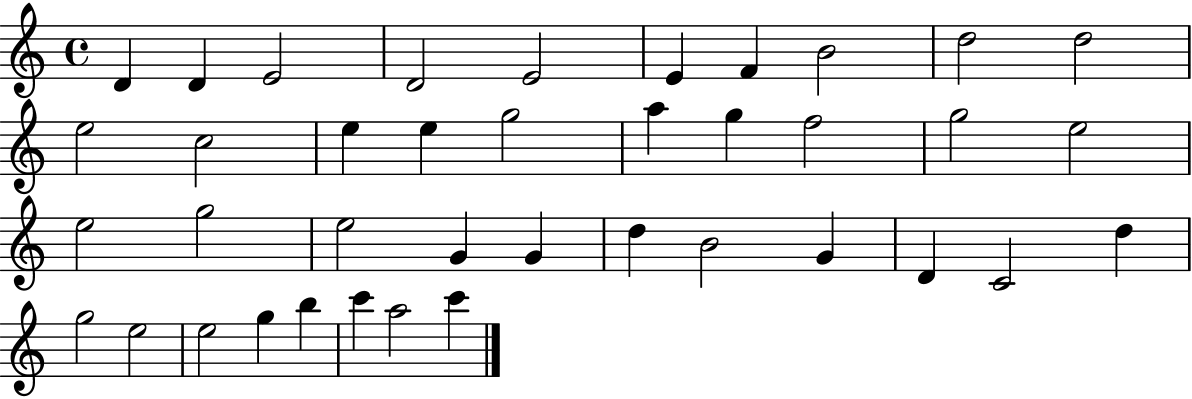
X:1
T:
M:C
L:1/8
K:C
D2 D2 E4 | D4 E4 | E2 F2 B4 | d4 d4 |
e4 c4 | e2 e2 g4 | a2 g2 f4 | g4 e4 |
e4 g4 | e4 G2 G2 | d2 B4 G2 | D2 C4 d2 |
g4 e4 | e4 g2 b2 | c'2 a4 c'2 |]